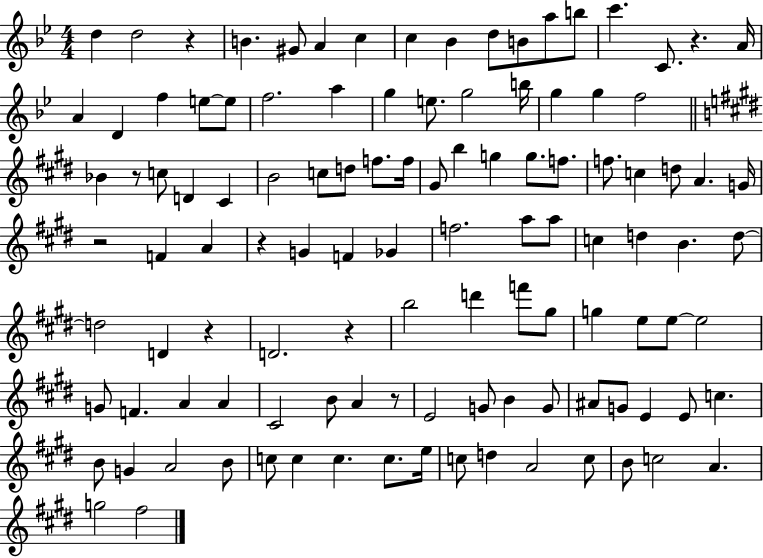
D5/q D5/h R/q B4/q. G#4/e A4/q C5/q C5/q Bb4/q D5/e B4/e A5/e B5/e C6/q. C4/e. R/q. A4/s A4/q D4/q F5/q E5/e E5/e F5/h. A5/q G5/q E5/e. G5/h B5/s G5/q G5/q F5/h Bb4/q R/e C5/e D4/q C#4/q B4/h C5/e D5/e F5/e. F5/s G#4/e B5/q G5/q G5/e. F5/e. F5/e. C5/q D5/e A4/q. G4/s R/h F4/q A4/q R/q G4/q F4/q Gb4/q F5/h. A5/e A5/e C5/q D5/q B4/q. D5/e D5/h D4/q R/q D4/h. R/q B5/h D6/q F6/e G#5/e G5/q E5/e E5/e E5/h G4/e F4/q. A4/q A4/q C#4/h B4/e A4/q R/e E4/h G4/e B4/q G4/e A#4/e G4/e E4/q E4/e C5/q. B4/e G4/q A4/h B4/e C5/e C5/q C5/q. C5/e. E5/s C5/e D5/q A4/h C5/e B4/e C5/h A4/q. G5/h F#5/h